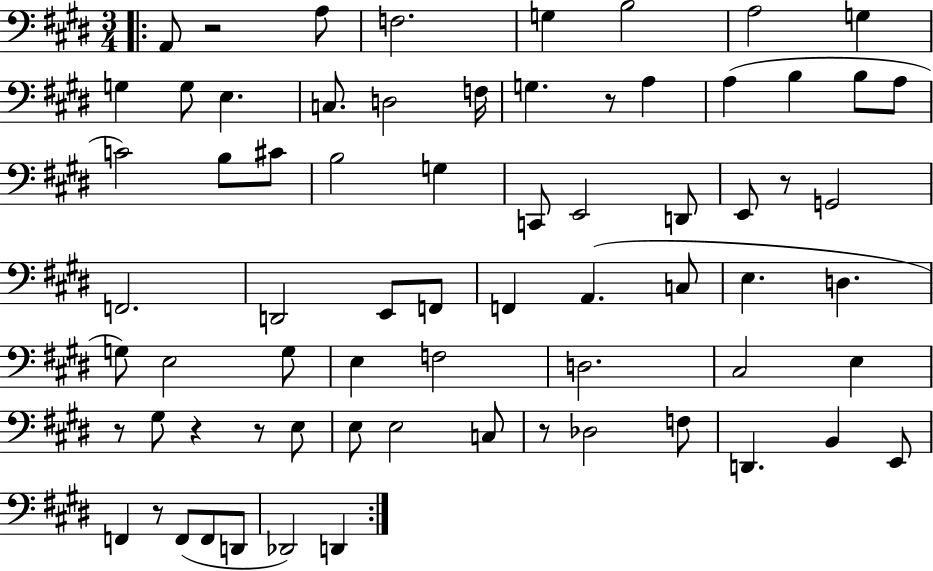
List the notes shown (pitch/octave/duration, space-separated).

A2/e R/h A3/e F3/h. G3/q B3/h A3/h G3/q G3/q G3/e E3/q. C3/e. D3/h F3/s G3/q. R/e A3/q A3/q B3/q B3/e A3/e C4/h B3/e C#4/e B3/h G3/q C2/e E2/h D2/e E2/e R/e G2/h F2/h. D2/h E2/e F2/e F2/q A2/q. C3/e E3/q. D3/q. G3/e E3/h G3/e E3/q F3/h D3/h. C#3/h E3/q R/e G#3/e R/q R/e E3/e E3/e E3/h C3/e R/e Db3/h F3/e D2/q. B2/q E2/e F2/q R/e F2/e F2/e D2/e Db2/h D2/q